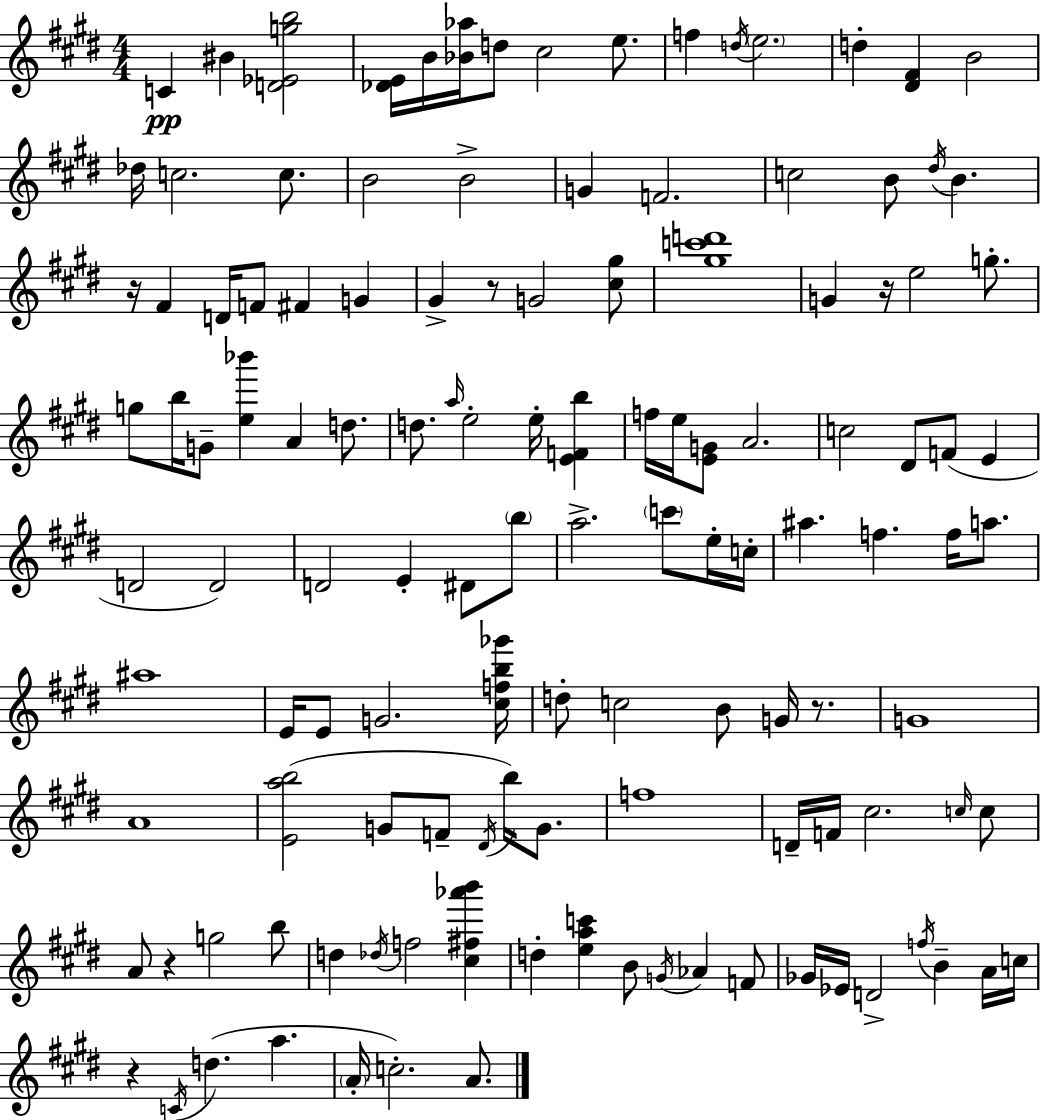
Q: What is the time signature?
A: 4/4